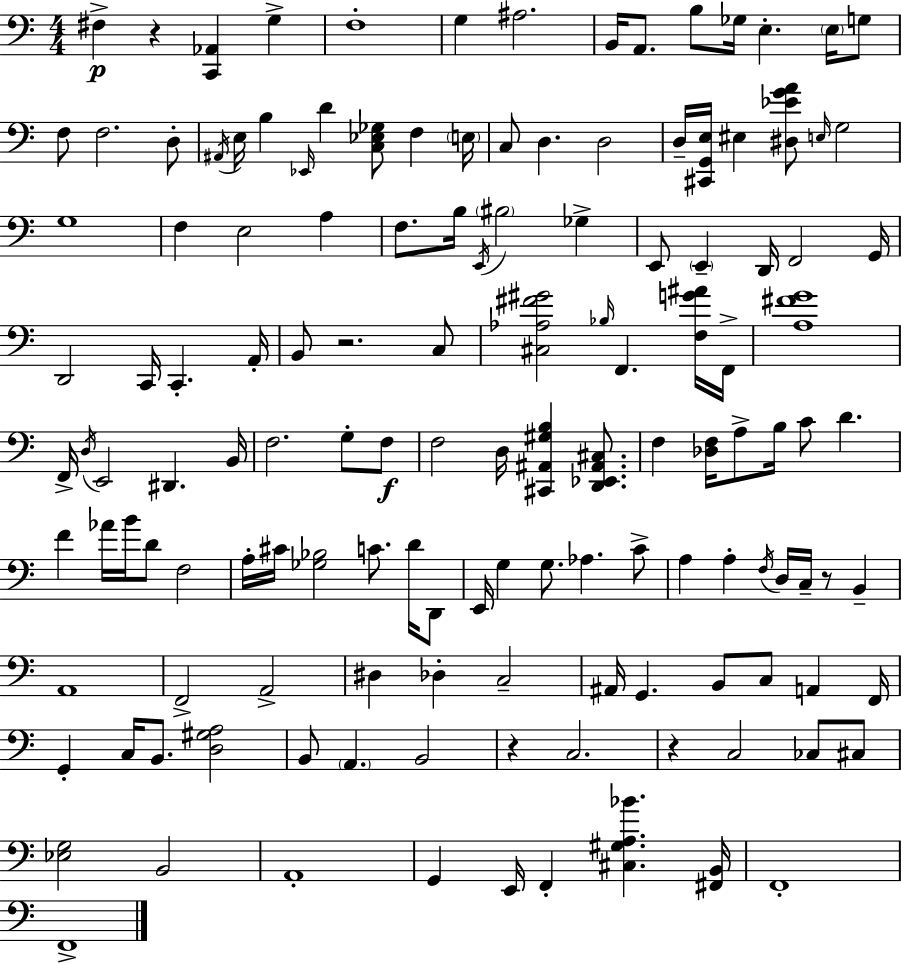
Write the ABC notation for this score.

X:1
T:
M:4/4
L:1/8
K:C clef=bass
!p!!accent!^F,2 z2 [C,,_A,,]2 !accent!G,2 | .F,8 | G,2 ^A,6 | B,,/2 A,,3/2 B, _G,/2 .E,3 E,/2 =G, |
F, F,6 .D, | {/^A,,/2} E,/2 B,2 {_E,,/2} D2 [C,_E,_G,] F,2 =E,/2 | C, D,3 D,4 | !tenuto!D,/2 [^C,,G,,E,]/2 ^E,2 [^D,_EGA] {=E,/2} G,4 |
G,8 | F,2 E,4 A,2 | F,3/2 B,/2 {/E,,/2} ^B,4 !accent!_G,2 | E,, !tenuto!E,,2 D,,/2 F,,4 G,,/2 |
D,,4 C,,/2 .C,,3 .A,,/2 | B,, z6 C, | [^C,_A,^F^G]4 {_B,/2} =F,,3 [=F,=G^A]/2 !accent!=F,,/2 | [A,^FG]8 |
!accent!F,,/2 {/D,/2} E,,4 ^D,,3 B,,/2 | F,6 .G, !f!F, | F,4 D,/2 [^C,,^A,,^G,B,]2 [D,,_E,,^A,,^C,]3/2 | F,2 [_D,F,]/2 !accent!A, B,/2 C =D3 |
F2 _A/2 B/2 D F,4 | .A,/2 ^C/2 [_G,_B,]4 =C3/2 D/2 D,, | E,,/2 G,2 G,3/2 _A,3 !accent!C | A,2 .A,2 {/F,/2} D,/2 !tenuto!C,/2 z !tenuto!B,,2 |
A,,8 | !accent!F,,4 !accent!A,,4 | ^D,2 ._D,2 !tenuto!C,4 | ^A,,/2 G,,3 B,, C, =A,,2 F,,/2 |
.G,,2 C,/2 B,,3/2 [D,^G,A,]4 | B,, A,,3 B,,4 | z2 C,6 | z2 C,4 _C, ^C, |
[_E,G,]4 B,,4 | .A,,8 | G,,2 E,,/2 .F,,2 [^C,^G,A,_B]3 [^F,,=B,,]/2 | .F,,8 |
!accent!F,,8 |]